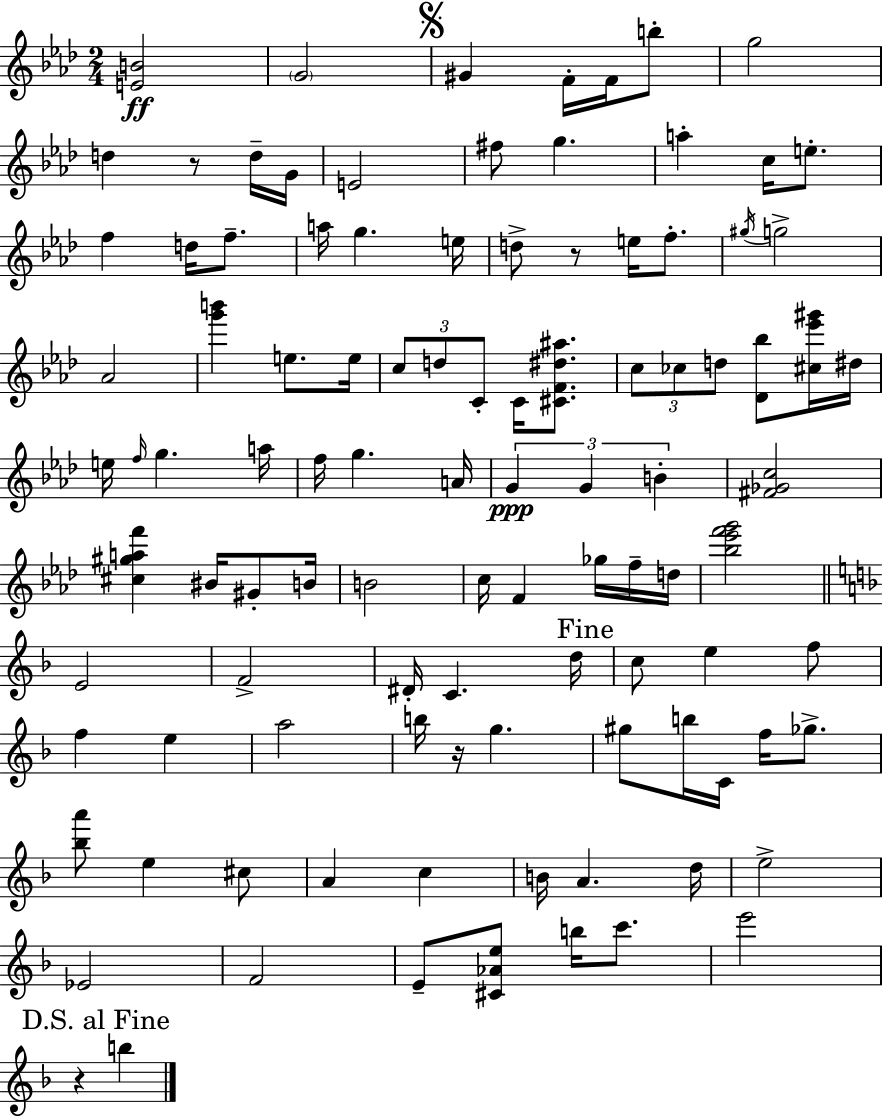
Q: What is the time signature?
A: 2/4